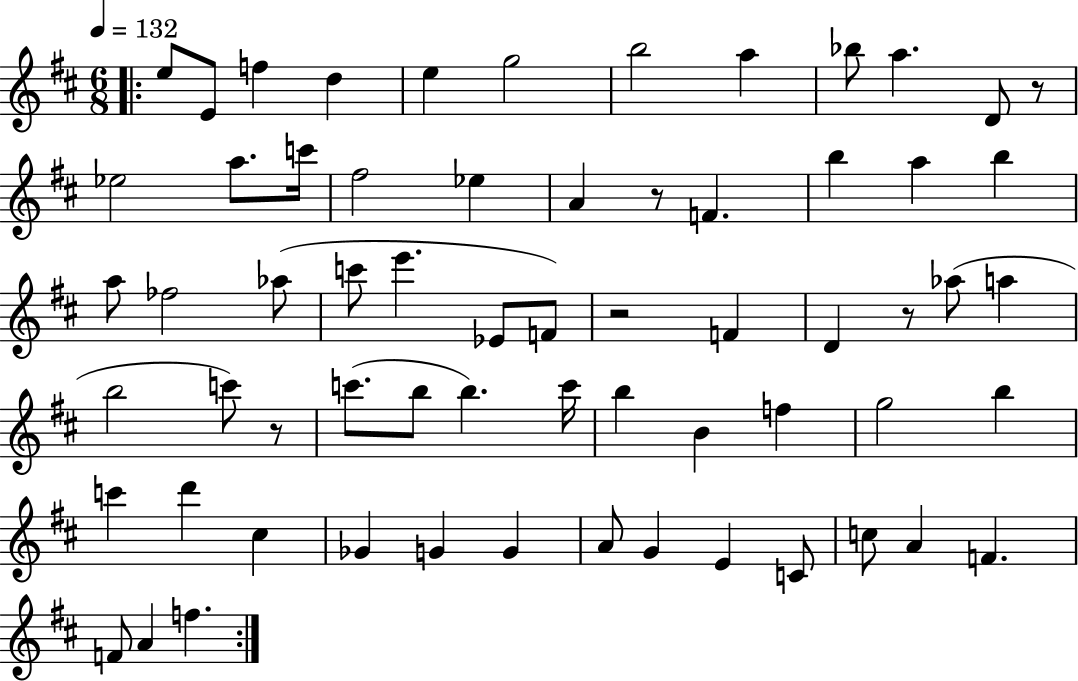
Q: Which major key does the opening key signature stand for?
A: D major